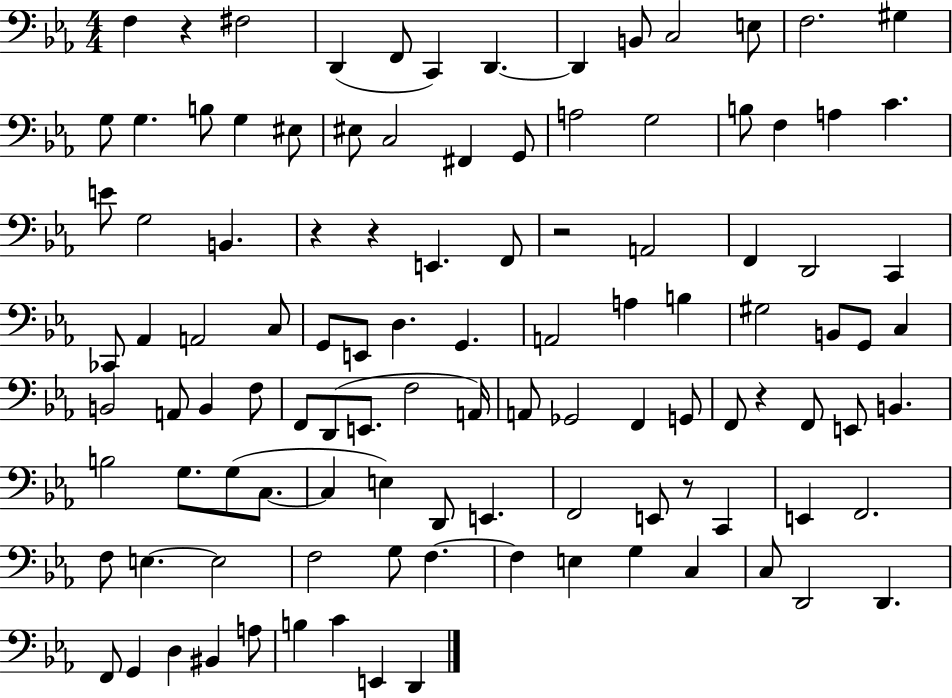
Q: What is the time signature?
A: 4/4